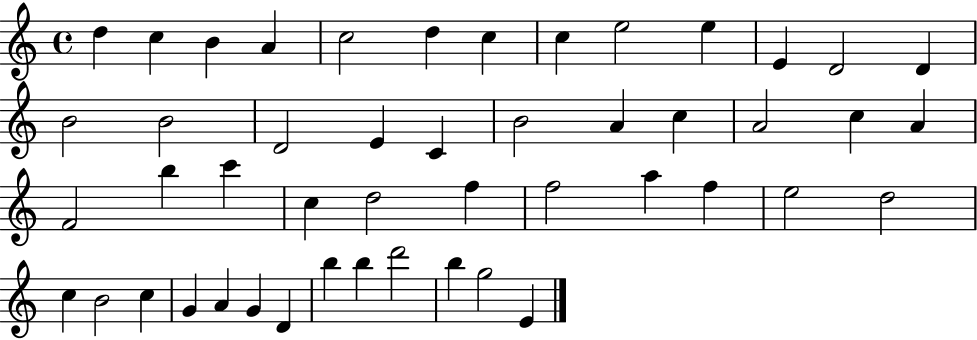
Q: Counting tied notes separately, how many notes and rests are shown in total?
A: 48